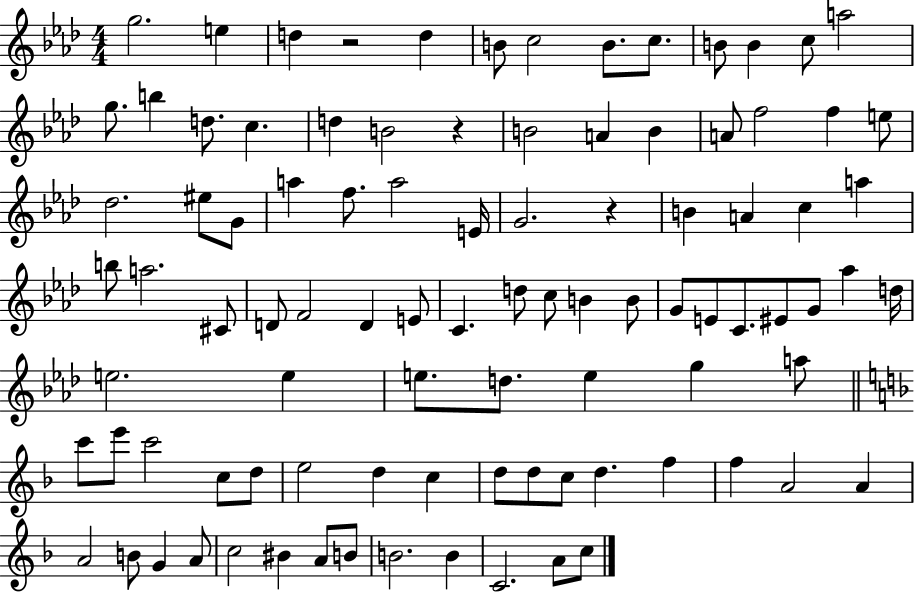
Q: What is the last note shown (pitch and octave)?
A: C5